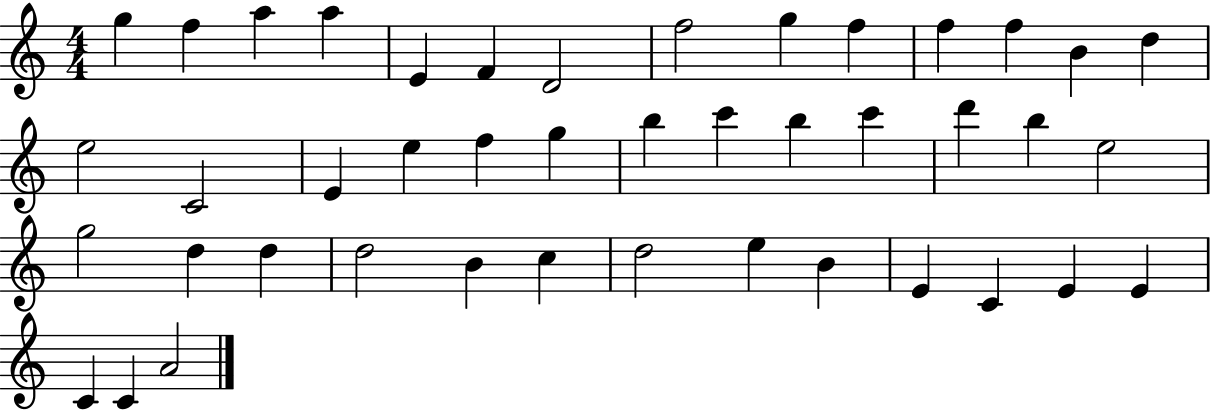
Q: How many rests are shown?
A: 0